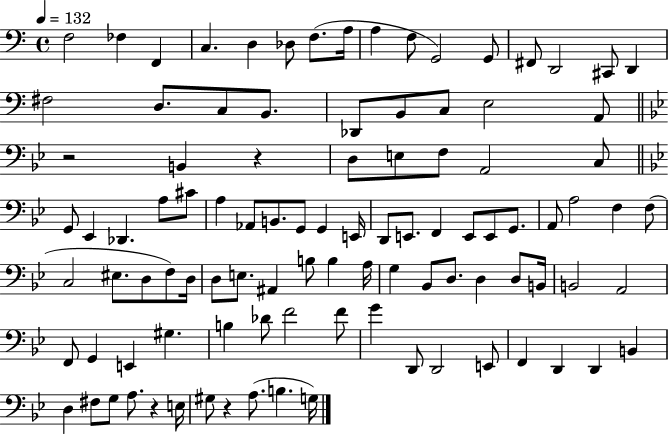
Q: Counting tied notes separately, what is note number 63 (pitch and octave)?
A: A3